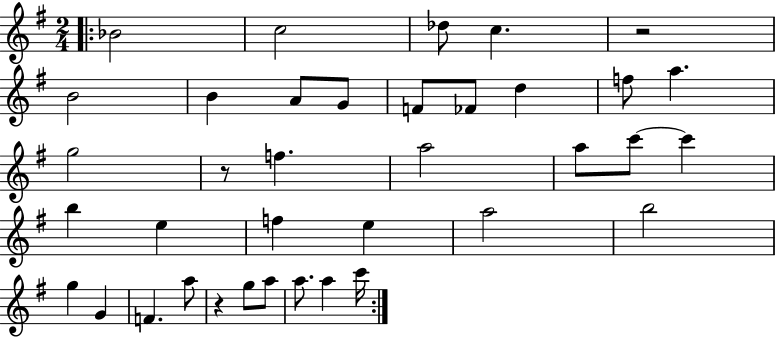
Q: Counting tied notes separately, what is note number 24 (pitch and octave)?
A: A5